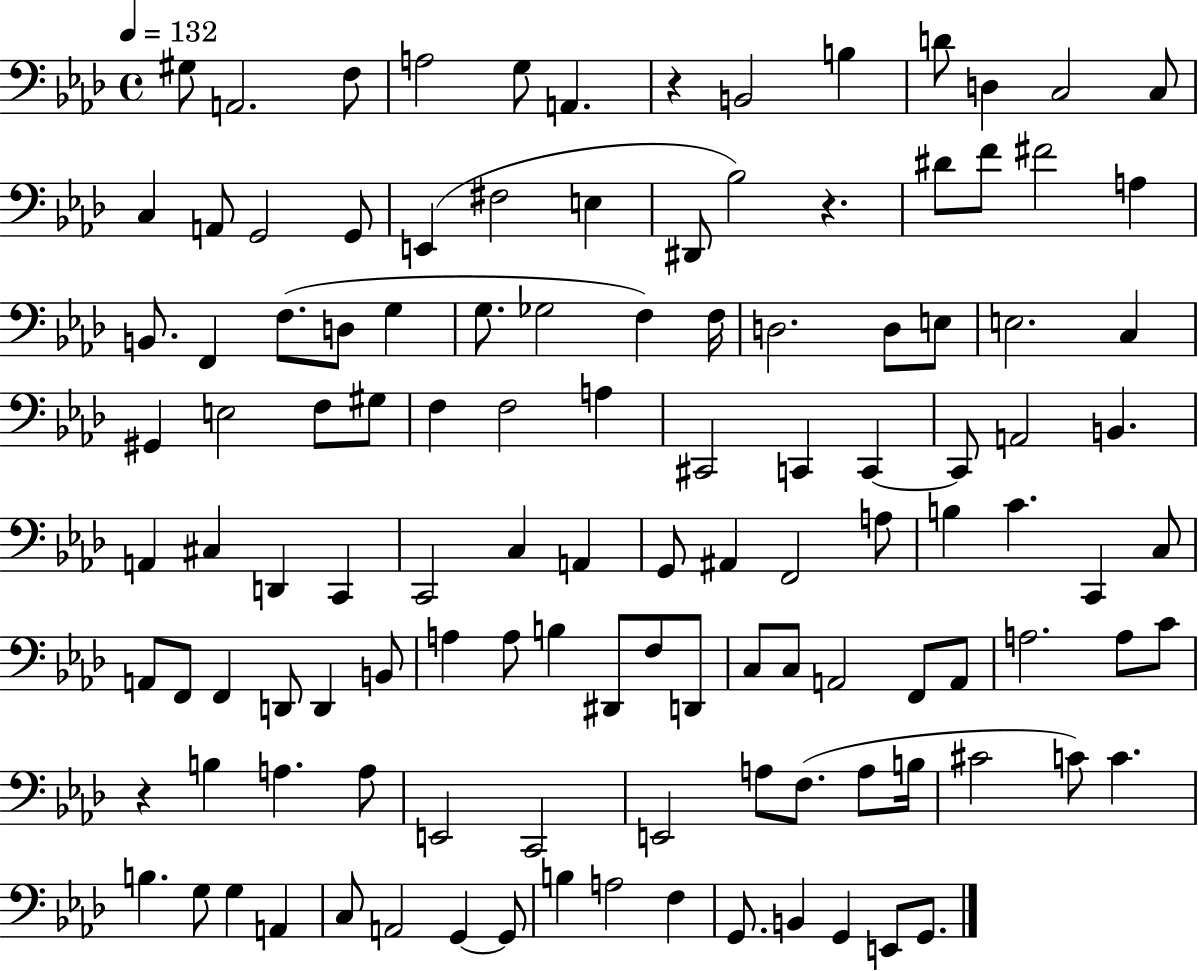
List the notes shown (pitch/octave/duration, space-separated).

G#3/e A2/h. F3/e A3/h G3/e A2/q. R/q B2/h B3/q D4/e D3/q C3/h C3/e C3/q A2/e G2/h G2/e E2/q F#3/h E3/q D#2/e Bb3/h R/q. D#4/e F4/e F#4/h A3/q B2/e. F2/q F3/e. D3/e G3/q G3/e. Gb3/h F3/q F3/s D3/h. D3/e E3/e E3/h. C3/q G#2/q E3/h F3/e G#3/e F3/q F3/h A3/q C#2/h C2/q C2/q C2/e A2/h B2/q. A2/q C#3/q D2/q C2/q C2/h C3/q A2/q G2/e A#2/q F2/h A3/e B3/q C4/q. C2/q C3/e A2/e F2/e F2/q D2/e D2/q B2/e A3/q A3/e B3/q D#2/e F3/e D2/e C3/e C3/e A2/h F2/e A2/e A3/h. A3/e C4/e R/q B3/q A3/q. A3/e E2/h C2/h E2/h A3/e F3/e. A3/e B3/s C#4/h C4/e C4/q. B3/q. G3/e G3/q A2/q C3/e A2/h G2/q G2/e B3/q A3/h F3/q G2/e. B2/q G2/q E2/e G2/e.